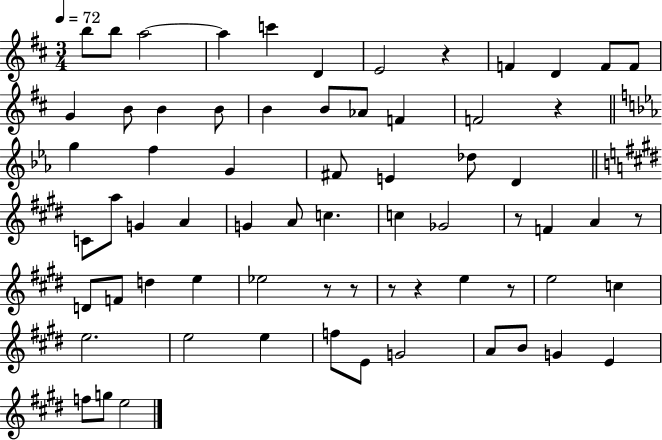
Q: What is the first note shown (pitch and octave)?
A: B5